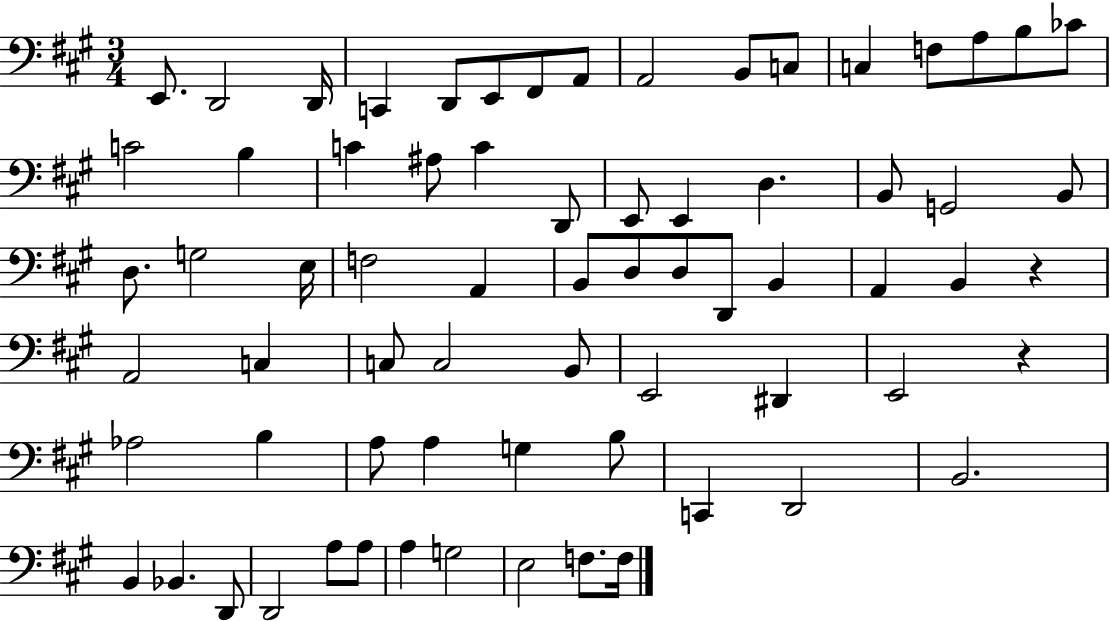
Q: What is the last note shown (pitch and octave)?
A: F3